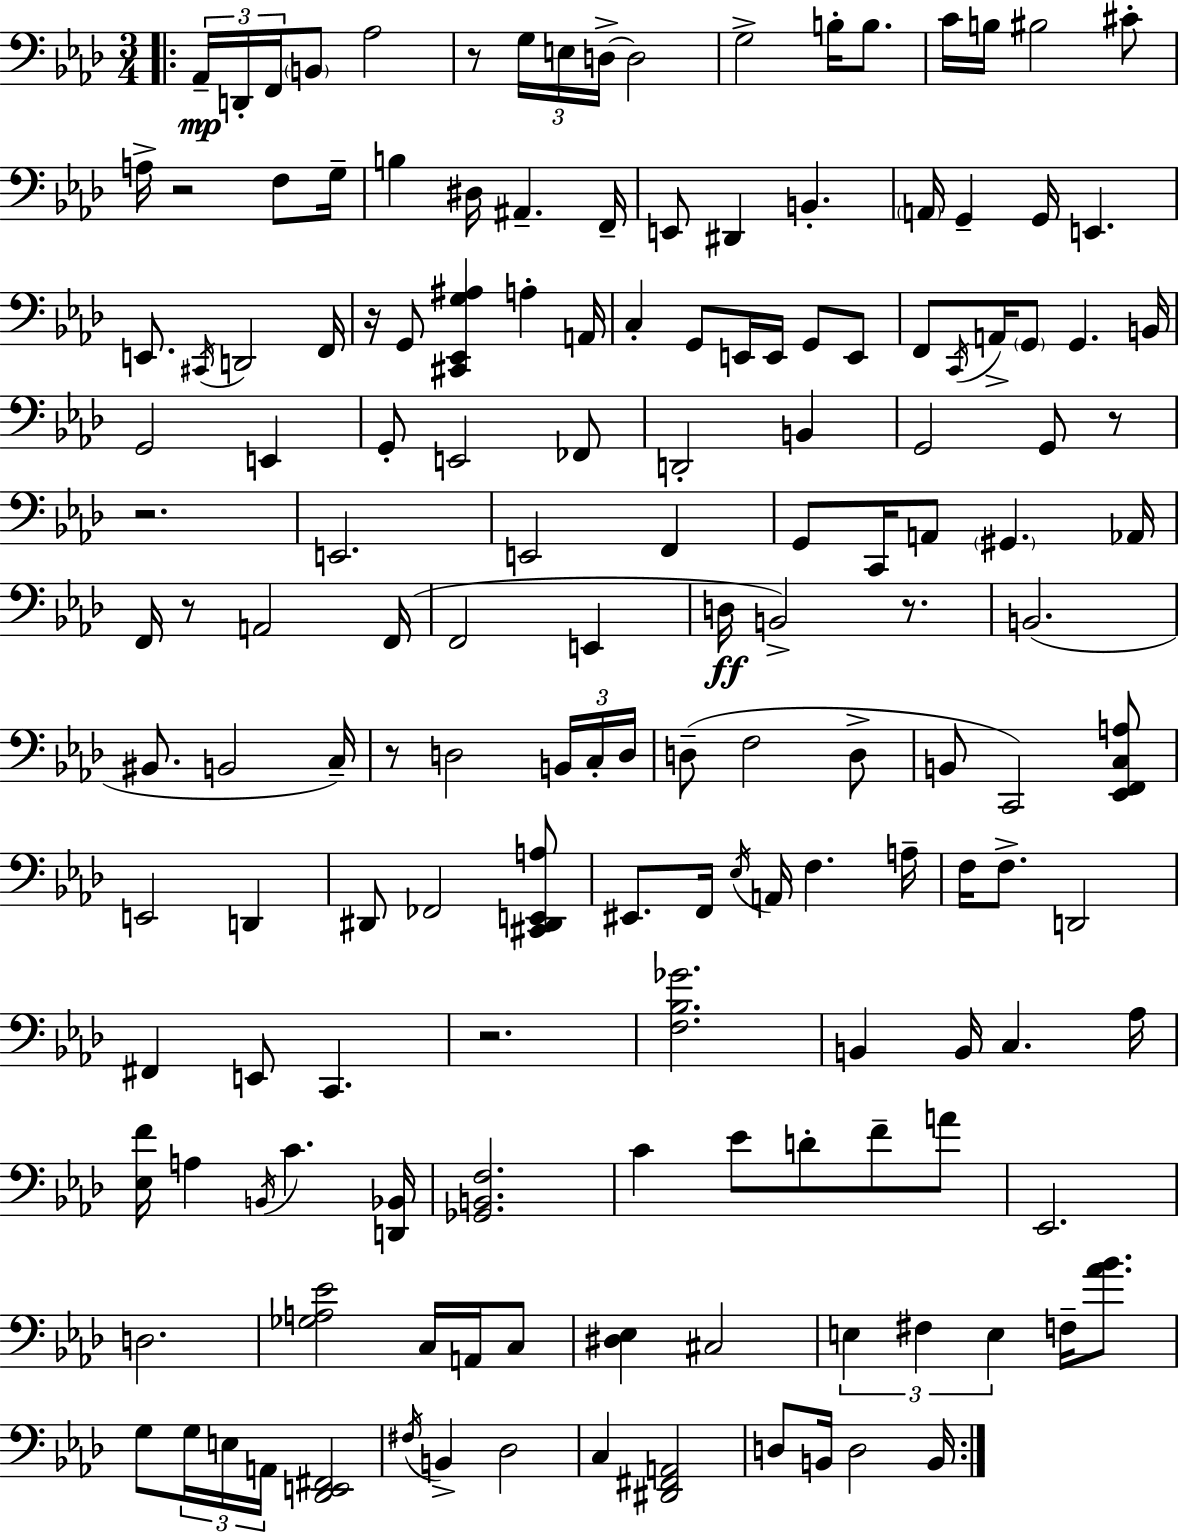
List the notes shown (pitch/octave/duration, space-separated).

3(Ab2/s D2/s F2/s) B2/e Ab3/h R/e 3(G3/s E3/s D3/s) D3/h G3/h B3/s B3/e. C4/s B3/s B#3/h C#4/e A3/s R/h F3/e G3/s B3/q D#3/s A#2/q. F2/s E2/e D#2/q B2/q. A2/s G2/q G2/s E2/q. E2/e. {C#2/s} D2/h F2/s R/s G2/e [C#2,Eb2,G3,A#3]/q A3/q A2/s C3/q G2/e E2/s E2/s G2/e E2/e F2/e {C2/s} A2/s G2/e G2/q. B2/s G2/h E2/q G2/e E2/h Fb2/e D2/h B2/q G2/h G2/e R/e R/h. E2/h. E2/h F2/q G2/e C2/s A2/e G#2/q. Ab2/s F2/s R/e A2/h F2/s F2/h E2/q D3/s B2/h R/e. B2/h. B#2/e. B2/h C3/s R/e D3/h 3(B2/s C3/s D3/s) D3/e F3/h D3/e B2/e C2/h [Eb2,F2,C3,A3]/e E2/h D2/q D#2/e Fb2/h [C#2,D#2,E2,A3]/e E#2/e. F2/s {Eb3/s} A2/s F3/q. A3/s F3/s F3/e. D2/h F#2/q E2/e C2/q. R/h. [F3,Bb3,Gb4]/h. B2/q B2/s C3/q. Ab3/s [Eb3,F4]/s A3/q {B2/s} C4/q. [D2,Bb2]/s [Gb2,B2,F3]/h. C4/q Eb4/e D4/e F4/e A4/e Eb2/h. D3/h. [Gb3,A3,Eb4]/h C3/s A2/s C3/e [D#3,Eb3]/q C#3/h 3(E3/q F#3/q E3/q) F3/s [Ab4,Bb4]/e. G3/e 3(G3/s E3/s A2/s) [Db2,E2,F#2]/h {F#3/s} B2/q Db3/h C3/q [D#2,F#2,A2]/h D3/e B2/s D3/h B2/s